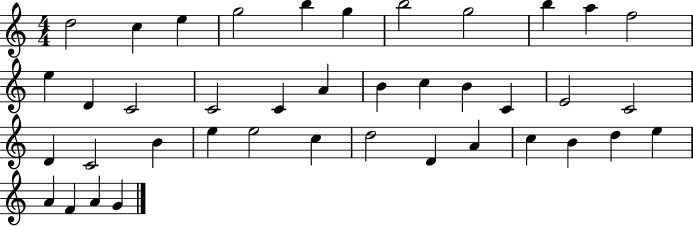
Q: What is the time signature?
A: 4/4